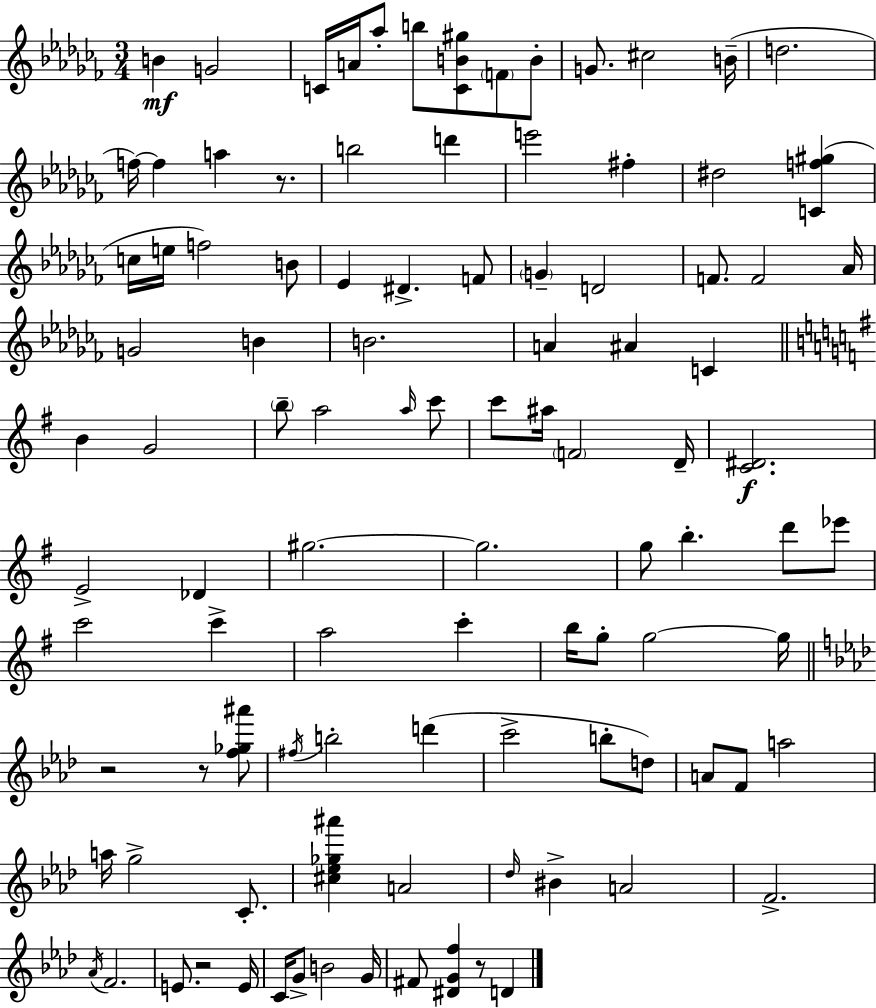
{
  \clef treble
  \numericTimeSignature
  \time 3/4
  \key aes \minor
  b'4\mf g'2 | c'16 a'16 aes''8-. b''8 <c' b' gis''>8 \parenthesize f'8 b'8-. | g'8. cis''2 b'16--( | d''2. | \break f''16~) f''4 a''4 r8. | b''2 d'''4 | e'''2 fis''4-. | dis''2 <c' f'' gis''>4( | \break c''16 e''16 f''2) b'8 | ees'4 dis'4.-> f'8 | \parenthesize g'4-- d'2 | f'8. f'2 aes'16 | \break g'2 b'4 | b'2. | a'4 ais'4 c'4 | \bar "||" \break \key g \major b'4 g'2 | \parenthesize b''8-- a''2 \grace { a''16 } c'''8 | c'''8 ais''16 \parenthesize f'2 d'16-- | <c' dis'>2.\f | \break e'2-> des'4 | gis''2.~ | gis''2. | g''8 b''4.-. d'''8 ees'''8 | \break c'''2 c'''4-> | a''2 c'''4-. | b''16 g''8-. g''2~ g''16 | \bar "||" \break \key aes \major r2 r8 <f'' ges'' ais'''>8 | \acciaccatura { fis''16 } b''2-. d'''4( | c'''2-> b''8-. d''8) | a'8 f'8 a''2 | \break a''16 g''2-> c'8.-. | <cis'' ees'' ges'' ais'''>4 a'2 | \grace { des''16 } bis'4-> a'2 | f'2.-> | \break \acciaccatura { aes'16 } f'2. | e'8. r2 e'16 | c'16 g'8-> b'2 g'16 | fis'8 <dis' g' f''>4 r8 d'4 | \break \bar "|."
}